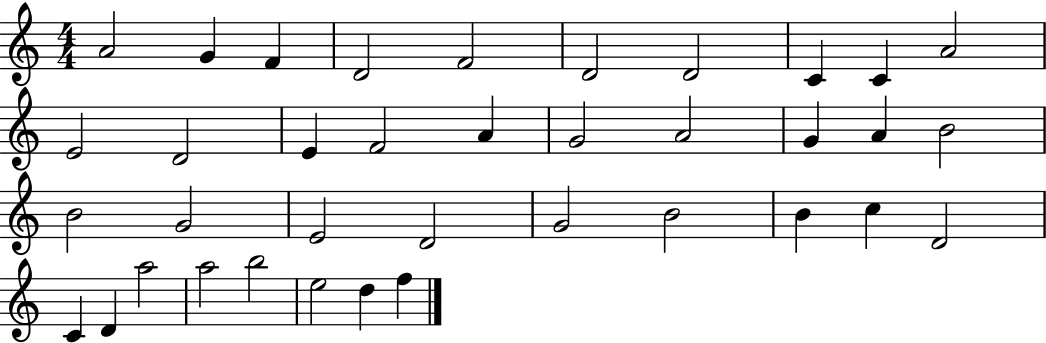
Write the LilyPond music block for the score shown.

{
  \clef treble
  \numericTimeSignature
  \time 4/4
  \key c \major
  a'2 g'4 f'4 | d'2 f'2 | d'2 d'2 | c'4 c'4 a'2 | \break e'2 d'2 | e'4 f'2 a'4 | g'2 a'2 | g'4 a'4 b'2 | \break b'2 g'2 | e'2 d'2 | g'2 b'2 | b'4 c''4 d'2 | \break c'4 d'4 a''2 | a''2 b''2 | e''2 d''4 f''4 | \bar "|."
}